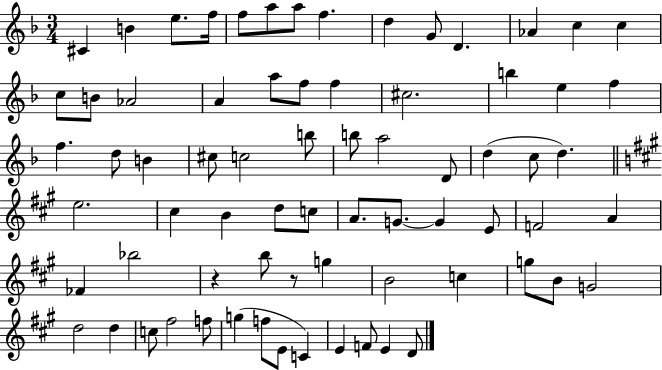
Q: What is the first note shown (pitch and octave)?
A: C#4